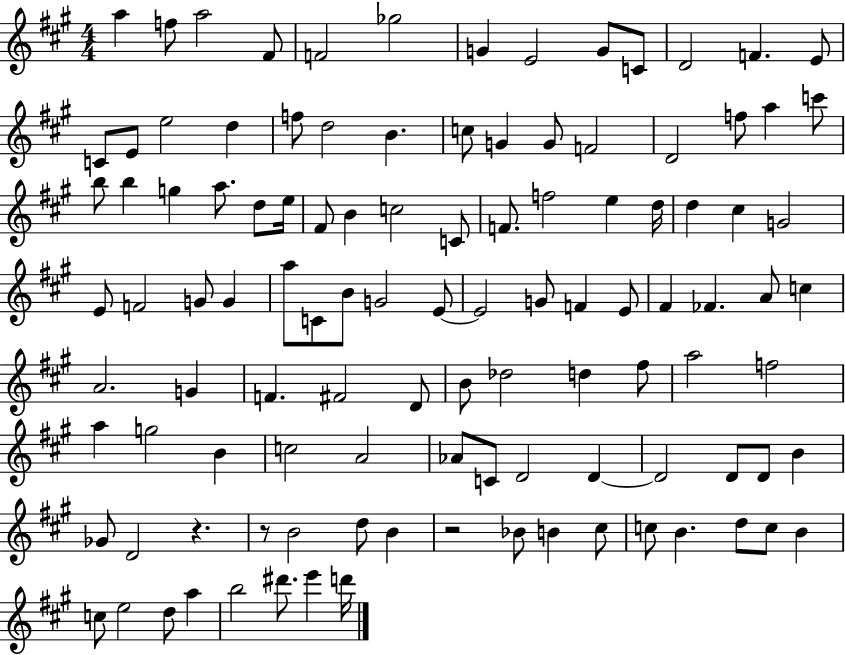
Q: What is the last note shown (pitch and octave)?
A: D6